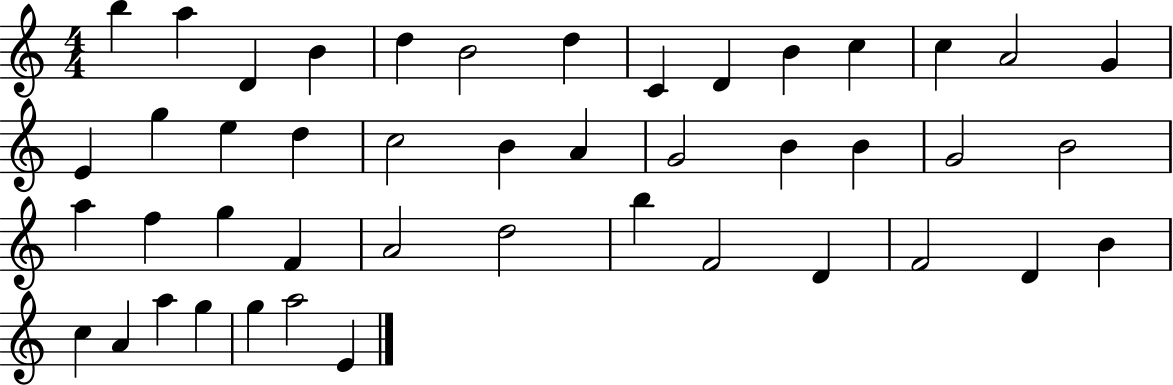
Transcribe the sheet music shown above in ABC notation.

X:1
T:
M:4/4
L:1/8
K:C
b2 a2 D2 B2 | d2 B4 d2 | C2 D2 B2 c2 | c2 A4 G2 |
E2 g2 e2 d2 | c4 B2 A2 | G4 B2 B2 | G4 B4 |
a2 f2 g2 F2 | A4 d4 | b2 F4 D2 | F4 D2 B2 |
c2 A2 a2 g2 | g2 a4 E2 |]